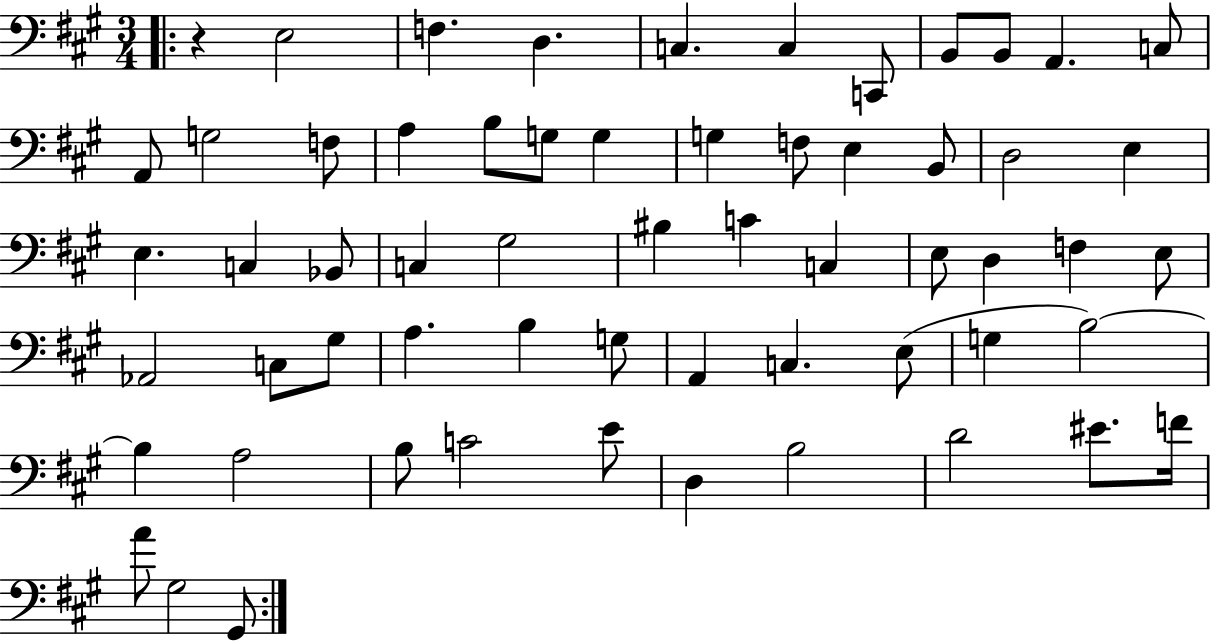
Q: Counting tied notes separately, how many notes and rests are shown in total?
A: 60